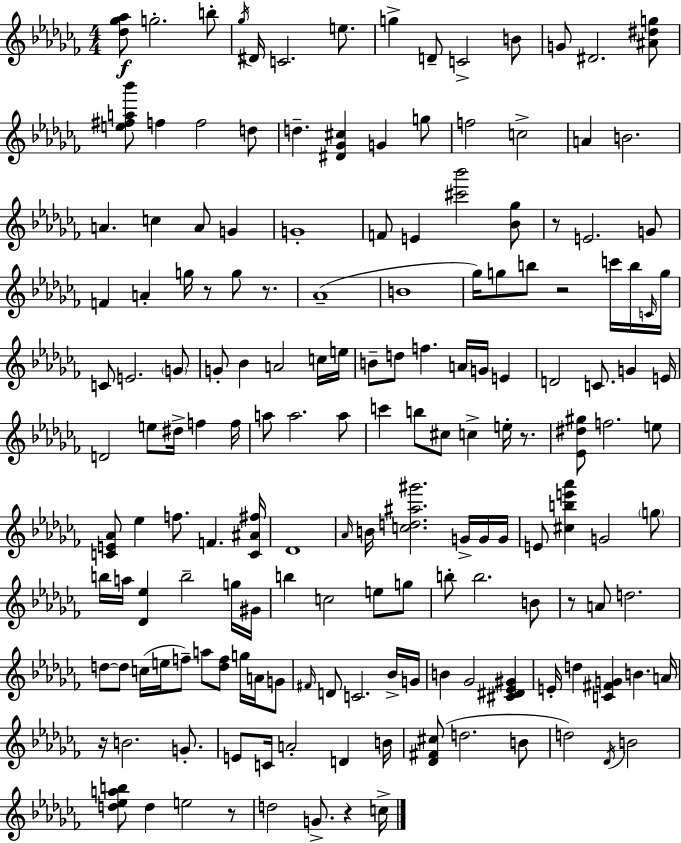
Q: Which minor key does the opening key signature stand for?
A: Ab minor